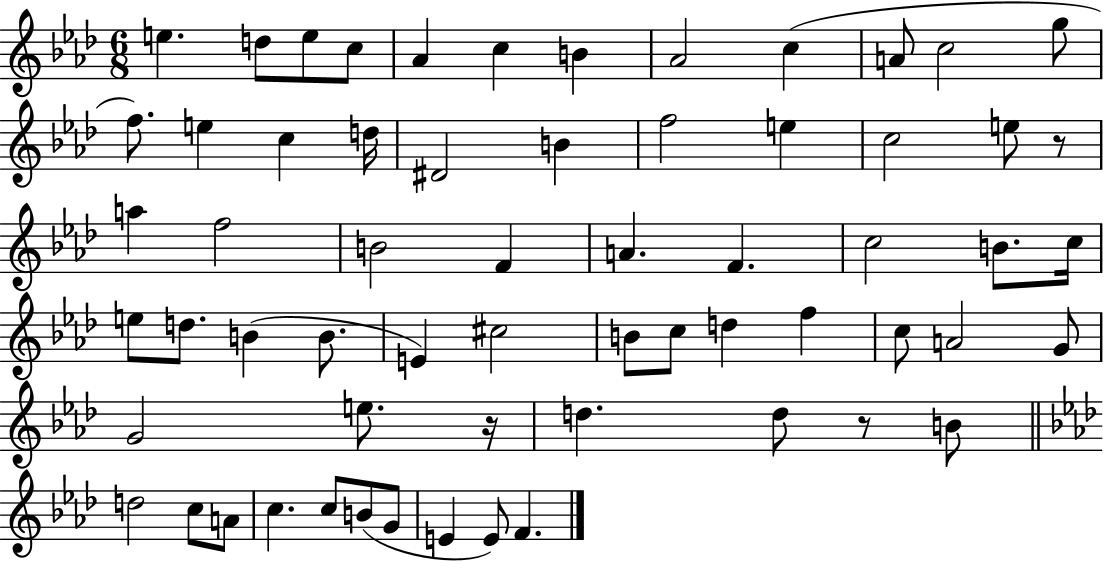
{
  \clef treble
  \numericTimeSignature
  \time 6/8
  \key aes \major
  e''4. d''8 e''8 c''8 | aes'4 c''4 b'4 | aes'2 c''4( | a'8 c''2 g''8 | \break f''8.) e''4 c''4 d''16 | dis'2 b'4 | f''2 e''4 | c''2 e''8 r8 | \break a''4 f''2 | b'2 f'4 | a'4. f'4. | c''2 b'8. c''16 | \break e''8 d''8. b'4( b'8. | e'4) cis''2 | b'8 c''8 d''4 f''4 | c''8 a'2 g'8 | \break g'2 e''8. r16 | d''4. d''8 r8 b'8 | \bar "||" \break \key aes \major d''2 c''8 a'8 | c''4. c''8 b'8( g'8 | e'4 e'8) f'4. | \bar "|."
}